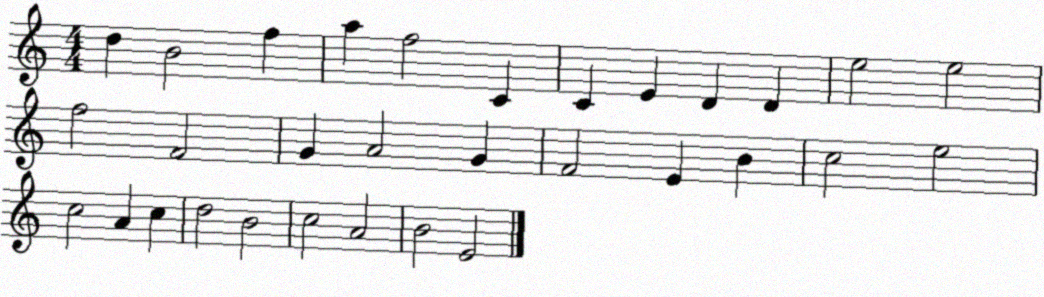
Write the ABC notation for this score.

X:1
T:
M:4/4
L:1/8
K:C
d2 B4 f2 | a2 f4 C2 | C2 E2 D2 D2 | e4 e4 |
f4 F4 | G2 A4 G2 | F4 E2 B2 | c4 e4 |
c4 A2 c2 | d4 B4 | c4 A4 | B4 E4 |]